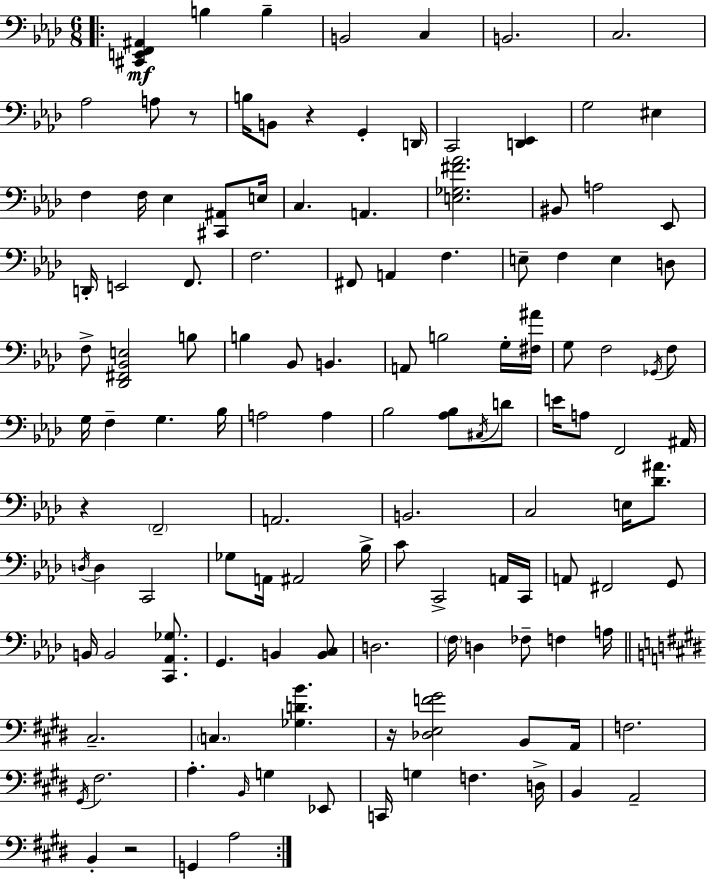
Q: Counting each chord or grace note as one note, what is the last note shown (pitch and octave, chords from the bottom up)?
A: A3